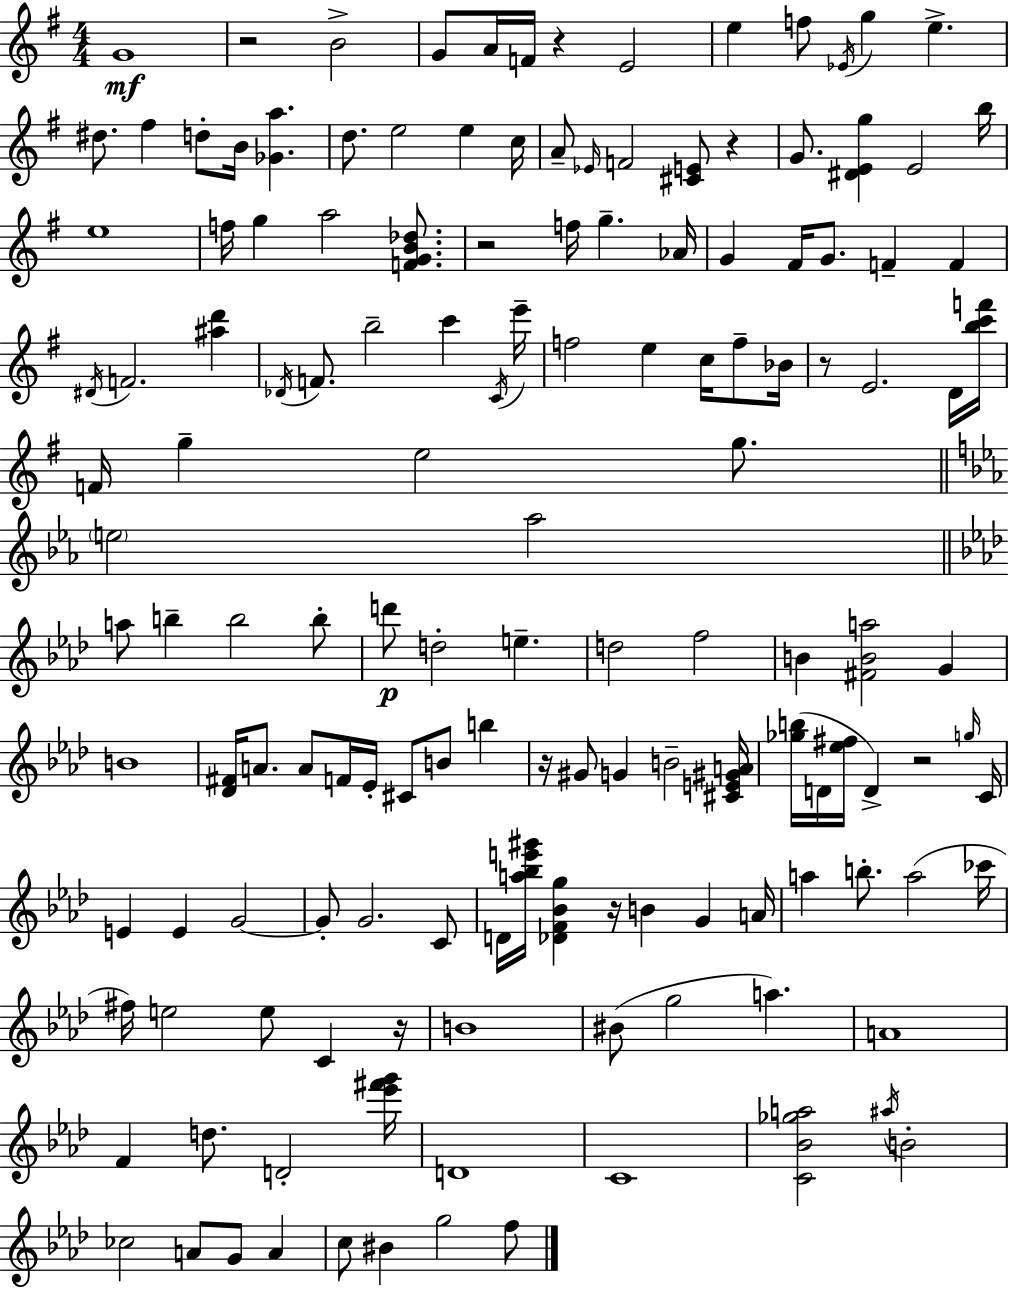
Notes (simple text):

G4/w R/h B4/h G4/e A4/s F4/s R/q E4/h E5/q F5/e {Eb4/s} G5/q E5/q. D#5/e. F#5/q D5/e B4/s [Gb4,A5]/q. D5/e. E5/h E5/q C5/s A4/e {Eb4/s} F4/h [C#4,E4]/e R/q G4/e. [D#4,E4,G5]/q E4/h B5/s E5/w F5/s G5/q A5/h [F4,G4,B4,Db5]/e. R/h F5/s G5/q. Ab4/s G4/q F#4/s G4/e. F4/q F4/q {D#4/s} F4/h. [A#5,D6]/q {Db4/s} F4/e. B5/h C6/q {C4/s} E6/s F5/h E5/q C5/s F5/e Bb4/s R/e E4/h. D4/s [B5,C6,F6]/s F4/s G5/q E5/h G5/e. E5/h Ab5/h A5/e B5/q B5/h B5/e D6/e D5/h E5/q. D5/h F5/h B4/q [F#4,B4,A5]/h G4/q B4/w [Db4,F#4]/s A4/e. A4/e F4/s Eb4/s C#4/e B4/e B5/q R/s G#4/e G4/q B4/h [C#4,E4,G#4,A4]/s [Gb5,B5]/s D4/s [Eb5,F#5]/s D4/q R/h {G5/s} C4/s E4/q E4/q G4/h G4/e G4/h. C4/e D4/s [A5,Bb5,E6,G#6]/s [Db4,F4,Bb4,G5]/q R/s B4/q G4/q A4/s A5/q B5/e. A5/h Cb6/s F#5/s E5/h E5/e C4/q R/s B4/w B#4/e G5/h A5/q. A4/w F4/q D5/e. D4/h [Eb6,F#6,G6]/s D4/w C4/w [C4,Bb4,Gb5,A5]/h {A#5/s} B4/h Cb5/h A4/e G4/e A4/q C5/e B#4/q G5/h F5/e